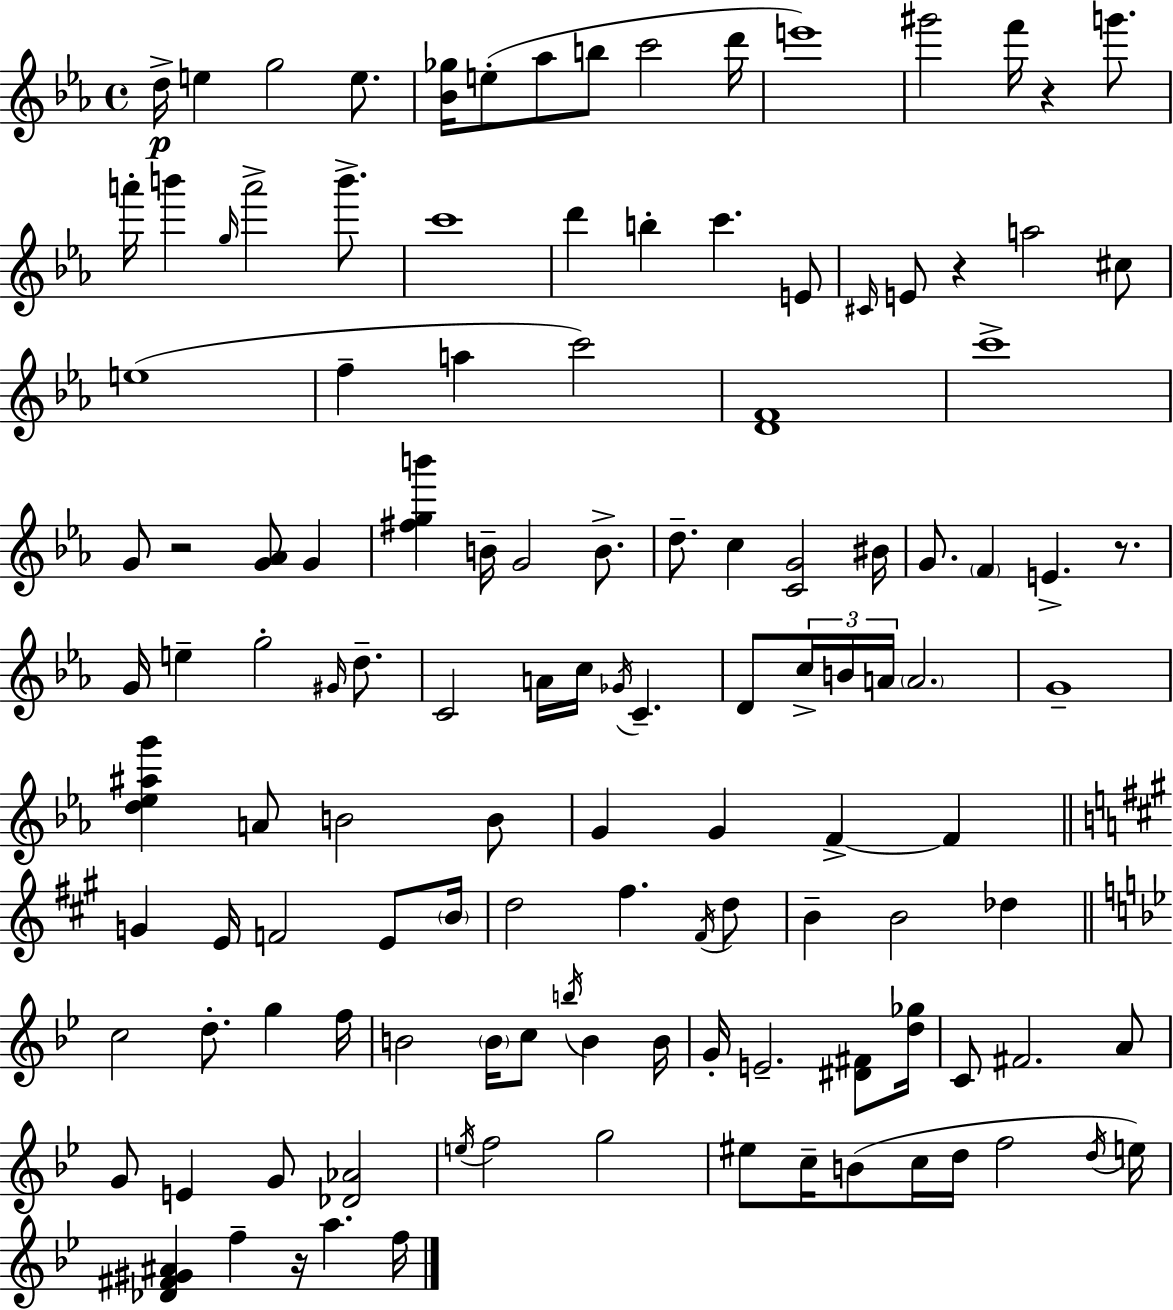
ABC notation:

X:1
T:
M:C
L:1/8
K:Eb
!p!!accent!d/2 =e2 g4 =e3/2 | [B_g]/2 (.=e a =b c'4 d'/2 | =e'8) | ^g'4 f'/2 z2 =g'3/2 |
.=a'/2 =b'2 {g/2} !accent!=a'4 !accent!=b'3/2 | c'8 | d'2 .=b2 c'3 =E | {^C/2} =E z2 =a4 ^c |
(=e8 | !tenuto!f2 =a2 c'4) | [DF]8 | !accent!c'8 |
G z4 [GA] G2 | [^fg=b']2 !tenuto!=B/2 G4 !accent!=B3/2 | !tenuto!d3/2 c2 [CG]4 ^B/2 | G3/2 F2 !accent!=E3 z3/2 |
G/2 !tenuto!=e2 .g4 {^G/2} !tenuto!d3/2 | C4 =A/2 c/2 {/_G/2} !tenuto!C3 | D (3!accent!c/2 =B/2 =A/2 =A6 | !tenuto!G8 |
[de^ag']2 =A =B4 =B | G2 G2 !accent!F2- F2 ||
K:A
=G2 E/2 =F4 E B/2 | d4 f3 {/F/2} d | !tenuto!B2 B4 _d2 ||
K:Bb
c4 .d3/2 g2 f/2 | =B4 =B/2 c {/=b/2} =B2 =B/2 | .G/2 !tenuto!=E6 [^D^F] [=d_g]/2 | C ^F6 A |
G =E2 G [_D_A]4 | {/=e/2} f4 g4 | ^e !tenuto!c/2 (=B c/2 d/2 f4 {/d/2} =e/2) | [_D^F^G^A]2 !tenuto!=f2 z/2 =a3 =f/2 |]